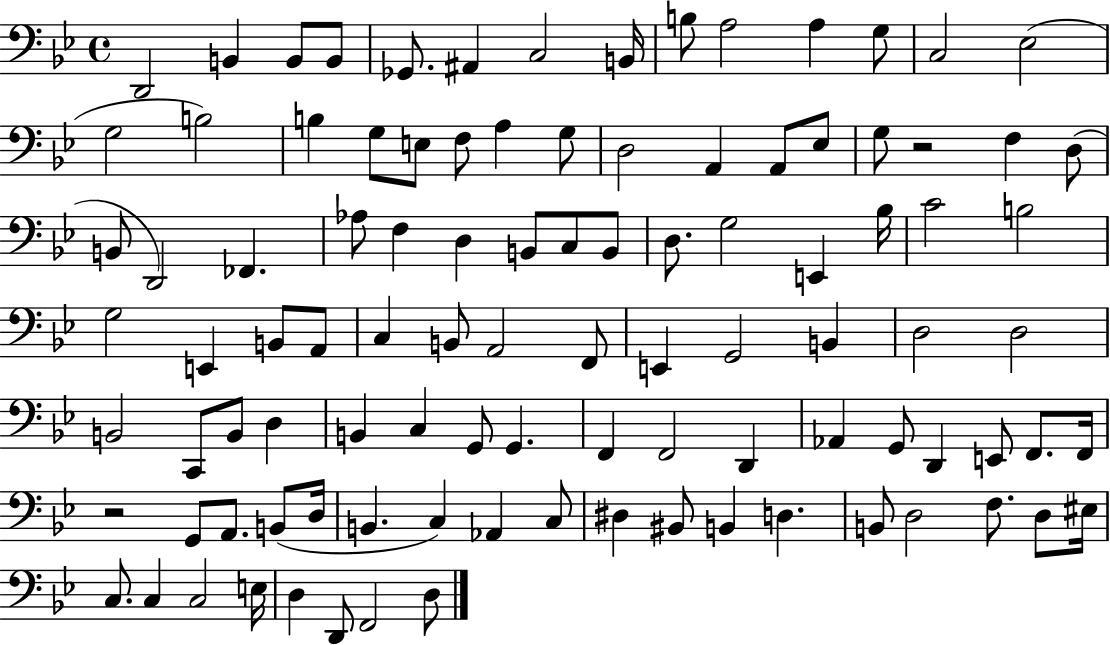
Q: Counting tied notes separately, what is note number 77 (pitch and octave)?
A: B2